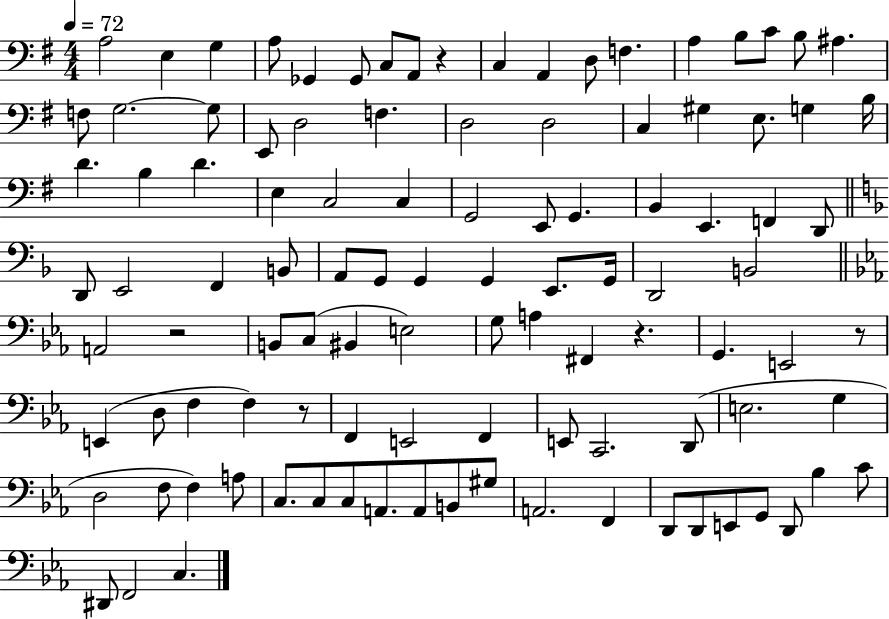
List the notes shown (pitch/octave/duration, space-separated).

A3/h E3/q G3/q A3/e Gb2/q Gb2/e C3/e A2/e R/q C3/q A2/q D3/e F3/q. A3/q B3/e C4/e B3/e A#3/q. F3/e G3/h. G3/e E2/e D3/h F3/q. D3/h D3/h C3/q G#3/q E3/e. G3/q B3/s D4/q. B3/q D4/q. E3/q C3/h C3/q G2/h E2/e G2/q. B2/q E2/q. F2/q D2/e D2/e E2/h F2/q B2/e A2/e G2/e G2/q G2/q E2/e. G2/s D2/h B2/h A2/h R/h B2/e C3/e B#2/q E3/h G3/e A3/q F#2/q R/q. G2/q. E2/h R/e E2/q D3/e F3/q F3/q R/e F2/q E2/h F2/q E2/e C2/h. D2/e E3/h. G3/q D3/h F3/e F3/q A3/e C3/e. C3/e C3/e A2/e. A2/e B2/e G#3/e A2/h. F2/q D2/e D2/e E2/e G2/e D2/e Bb3/q C4/e D#2/e F2/h C3/q.